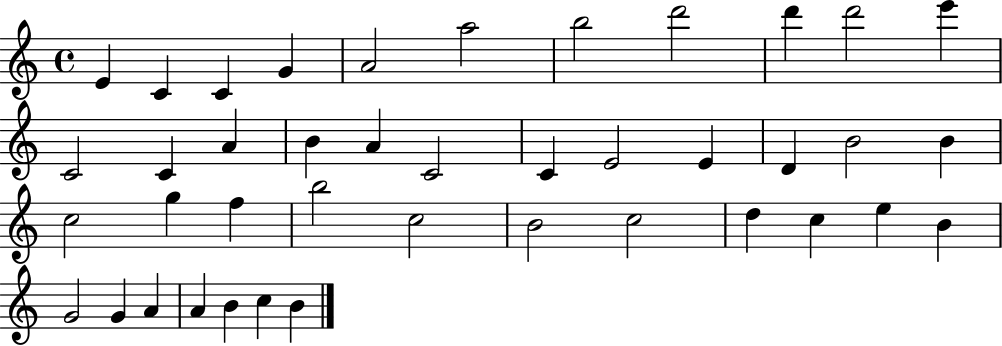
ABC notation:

X:1
T:
M:C
L:1/8
K:C
E2 C2 C2 G2 | A4 a4 | b4 d'4 | d'2 d'4 e'2 |
C4 C2 A2 | B2 A2 C4 | C2 E4 E2 | D2 B4 B2 |
c4 g2 f2 | b4 c4 | B4 c4 | d2 c2 e2 B2 |
G4 G2 A2 | A2 B2 c2 B2 |]